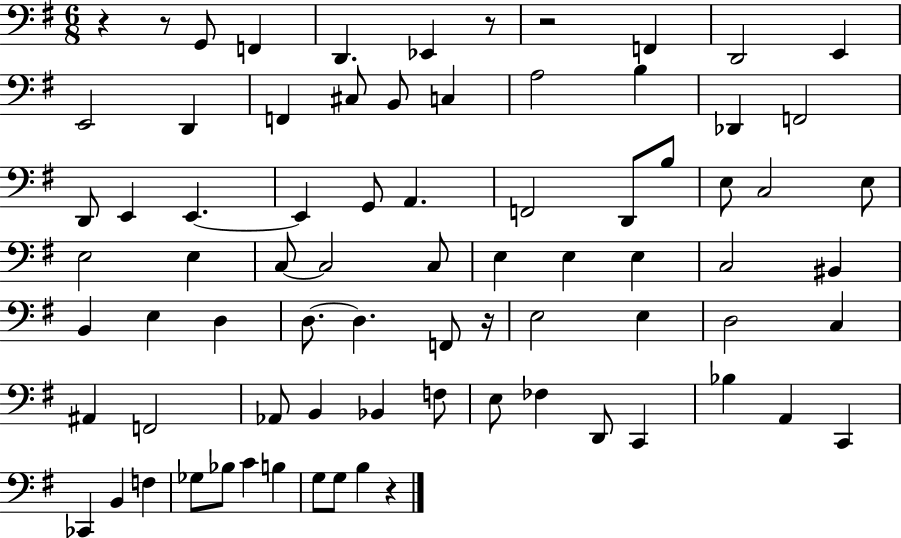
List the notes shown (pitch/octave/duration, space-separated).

R/q R/e G2/e F2/q D2/q. Eb2/q R/e R/h F2/q D2/h E2/q E2/h D2/q F2/q C#3/e B2/e C3/q A3/h B3/q Db2/q F2/h D2/e E2/q E2/q. E2/q G2/e A2/q. F2/h D2/e B3/e E3/e C3/h E3/e E3/h E3/q C3/e C3/h C3/e E3/q E3/q E3/q C3/h B#2/q B2/q E3/q D3/q D3/e. D3/q. F2/e R/s E3/h E3/q D3/h C3/q A#2/q F2/h Ab2/e B2/q Bb2/q F3/e E3/e Fb3/q D2/e C2/q Bb3/q A2/q C2/q Cb2/q B2/q F3/q Gb3/e Bb3/e C4/q B3/q G3/e G3/e B3/q R/q